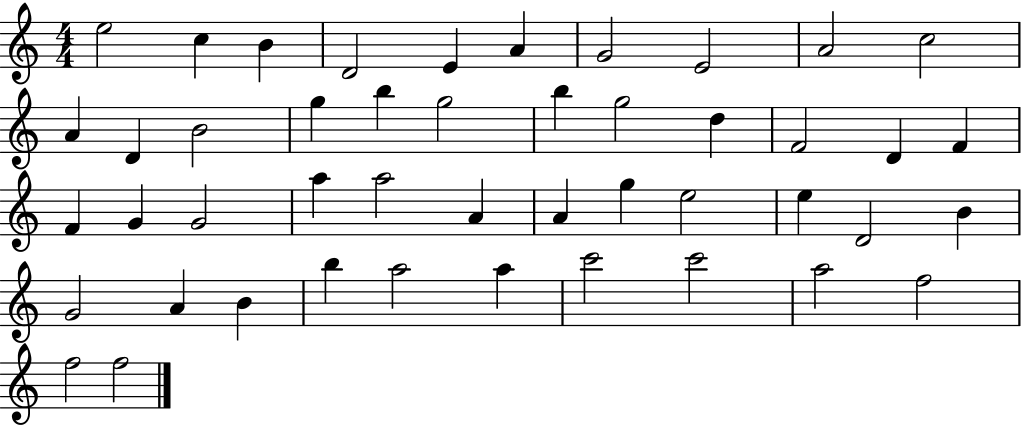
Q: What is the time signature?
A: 4/4